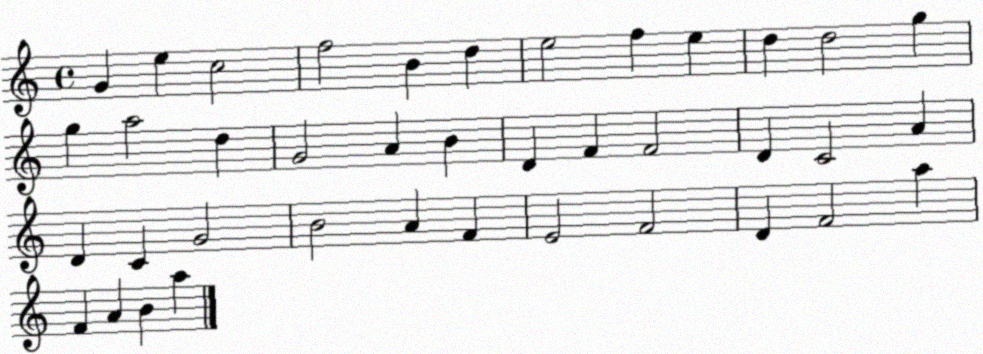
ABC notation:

X:1
T:
M:C
L:1/8
K:C
G2 e2 c4 | f4 B2 d2 | e4 f2 e2 | d2 d4 g2 |
g2 a4 d2 | G4 A2 B2 | D2 F2 F4 | D2 C4 A2 |
D2 C2 G4 | B4 A2 F2 | E4 F4 | D2 F4 a2 |
F2 A2 B2 a2 |]